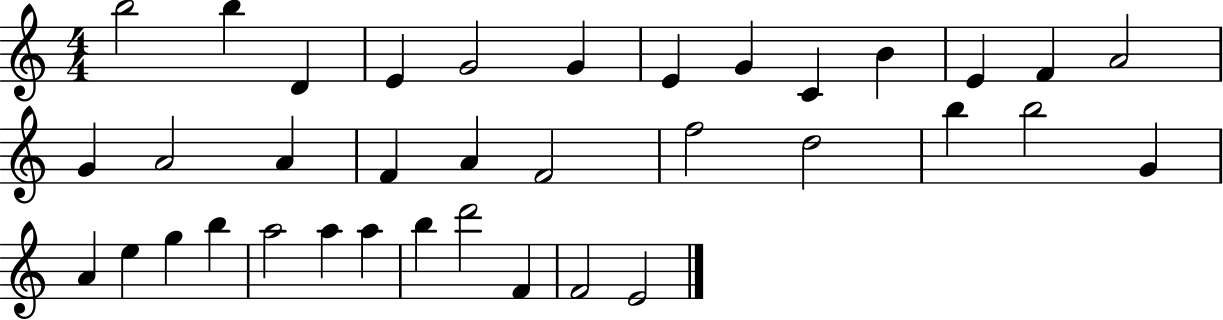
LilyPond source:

{
  \clef treble
  \numericTimeSignature
  \time 4/4
  \key c \major
  b''2 b''4 d'4 | e'4 g'2 g'4 | e'4 g'4 c'4 b'4 | e'4 f'4 a'2 | \break g'4 a'2 a'4 | f'4 a'4 f'2 | f''2 d''2 | b''4 b''2 g'4 | \break a'4 e''4 g''4 b''4 | a''2 a''4 a''4 | b''4 d'''2 f'4 | f'2 e'2 | \break \bar "|."
}